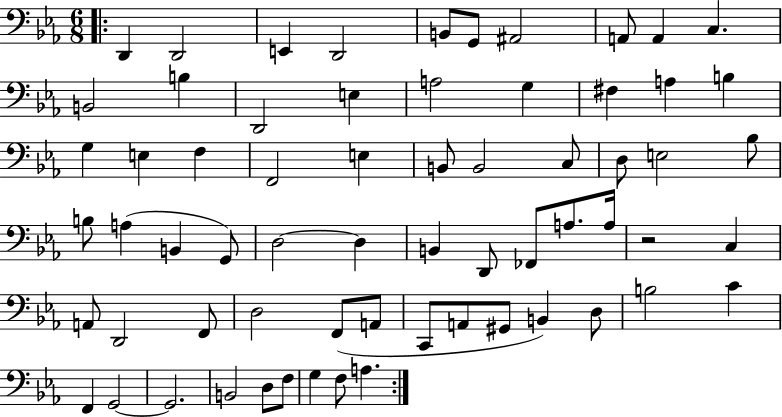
X:1
T:
M:6/8
L:1/8
K:Eb clef=bass
|: D,,2 D,,4 | =E,,2 D,,4 | =B,, G,, ^A,,4 | =A,, =A,,2 C,3 |
=B,,4 =B,2 | D,,4 =E,2 | =A,4 G,2 | ^F,2 =A,2 =B,2 |
G,2 =E,2 F,2 | F,,4 =E,2 | =B,, =B,,4 C, | D, =E,4 B, |
=B, (=A,2 =B,,2 G,,) | D,4- D,2 | =B,,2 D,, _F,, =A,3/2 =A,/2 | z4 C,2 |
=A,, D,,4 F,, | D,4 (F,, =A,, | C,, =A,, ^G,, =B,,2) D, | =B,4 C2 |
F,,2 G,,4- | G,,6 | =B,,4 D, F, | G,2 F, =A,3 :|